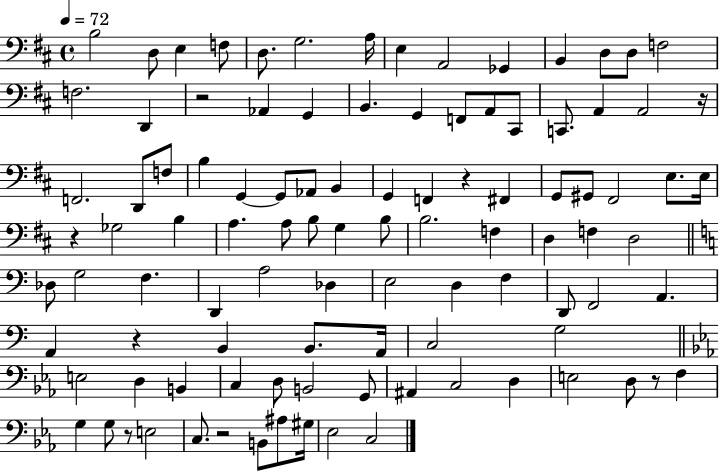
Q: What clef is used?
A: bass